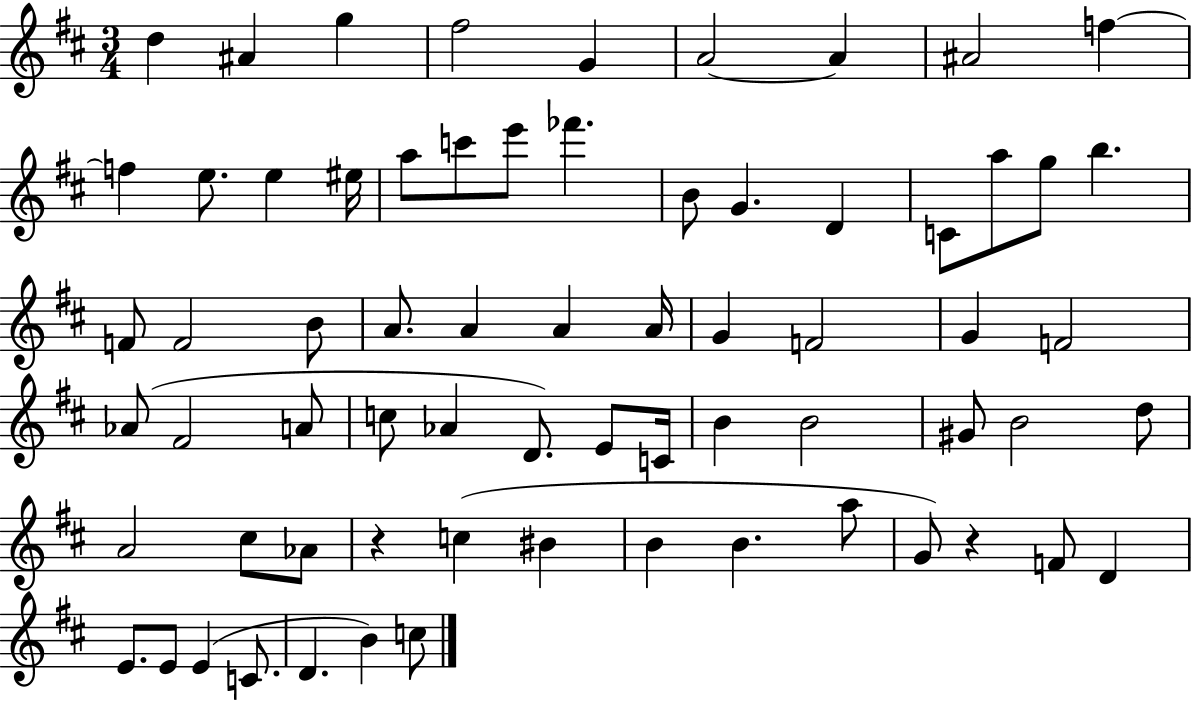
D5/q A#4/q G5/q F#5/h G4/q A4/h A4/q A#4/h F5/q F5/q E5/e. E5/q E#5/s A5/e C6/e E6/e Fb6/q. B4/e G4/q. D4/q C4/e A5/e G5/e B5/q. F4/e F4/h B4/e A4/e. A4/q A4/q A4/s G4/q F4/h G4/q F4/h Ab4/e F#4/h A4/e C5/e Ab4/q D4/e. E4/e C4/s B4/q B4/h G#4/e B4/h D5/e A4/h C#5/e Ab4/e R/q C5/q B#4/q B4/q B4/q. A5/e G4/e R/q F4/e D4/q E4/e. E4/e E4/q C4/e. D4/q. B4/q C5/e